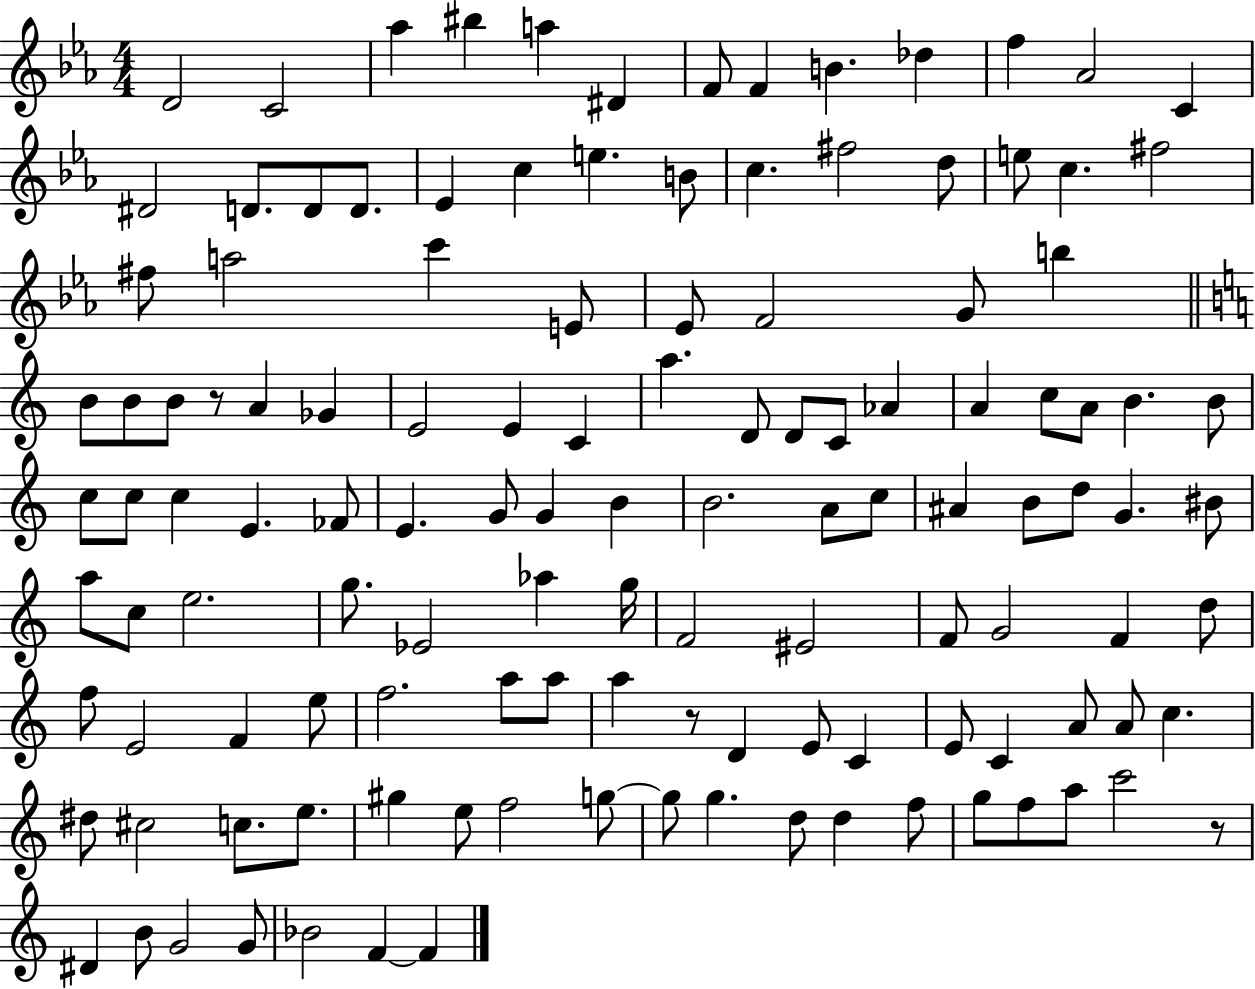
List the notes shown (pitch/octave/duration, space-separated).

D4/h C4/h Ab5/q B#5/q A5/q D#4/q F4/e F4/q B4/q. Db5/q F5/q Ab4/h C4/q D#4/h D4/e. D4/e D4/e. Eb4/q C5/q E5/q. B4/e C5/q. F#5/h D5/e E5/e C5/q. F#5/h F#5/e A5/h C6/q E4/e Eb4/e F4/h G4/e B5/q B4/e B4/e B4/e R/e A4/q Gb4/q E4/h E4/q C4/q A5/q. D4/e D4/e C4/e Ab4/q A4/q C5/e A4/e B4/q. B4/e C5/e C5/e C5/q E4/q. Fb4/e E4/q. G4/e G4/q B4/q B4/h. A4/e C5/e A#4/q B4/e D5/e G4/q. B#4/e A5/e C5/e E5/h. G5/e. Eb4/h Ab5/q G5/s F4/h E#4/h F4/e G4/h F4/q D5/e F5/e E4/h F4/q E5/e F5/h. A5/e A5/e A5/q R/e D4/q E4/e C4/q E4/e C4/q A4/e A4/e C5/q. D#5/e C#5/h C5/e. E5/e. G#5/q E5/e F5/h G5/e G5/e G5/q. D5/e D5/q F5/e G5/e F5/e A5/e C6/h R/e D#4/q B4/e G4/h G4/e Bb4/h F4/q F4/q